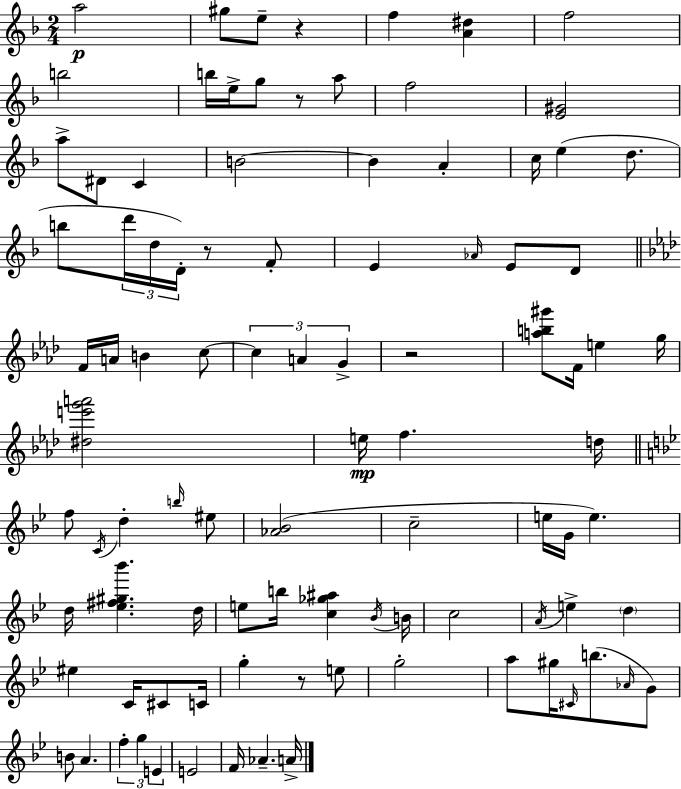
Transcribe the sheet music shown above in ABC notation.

X:1
T:
M:2/4
L:1/8
K:Dm
!p!a4 | ^g !tenuto!e z2 | f2 [A^d]2 | f4 |
=b4 | =b/2 !accent!e/2 g z a | f4 | [E^G]4 |
!accent!a ^D C2 | =B4- | =B2 .A2 | c/2 (e2 d3/2 |
=b (3d'/2 d/2 .D/2) z .F | E2 {_A/2} E D ||
K:Ab
F/2 =A/2 =B2 c- | (3c2 =A2 !accent!G2 | z4 | [=a=b^g'] F/2 =e2 =g/2 |
[^d=e'g'=a']4 | !mp!=e/2 f3 =d/2 ||
K:Bb
f {/C/2} .d2 {=b/2} ^e | ([_AB]4 | !tenuto!c4 | =e/2 G/2 =e3) |
d/2 [e^f^gb']3 d/2 | =e =b/2 [c_g^a]2 {/_B/2} =B/2 | c4 | {/A/2} !accent!=e2 d2 |
^e2 C/2 ^C =C/2 | .g2 z =e | .g4 | a ^g/2 {^C/2} (=b3/2 {_A/2} =G) |
=B A3 | (3.f2 g2 =E2 | =E4 | F/2 !tenuto!_A3 !accent!=A/2 |]